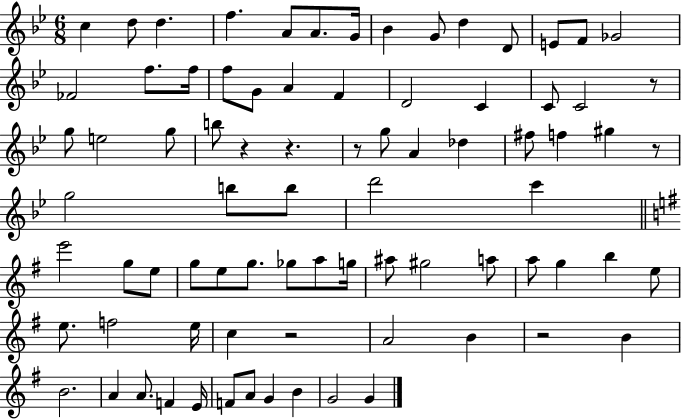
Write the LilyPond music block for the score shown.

{
  \clef treble
  \numericTimeSignature
  \time 6/8
  \key bes \major
  c''4 d''8 d''4. | f''4. a'8 a'8. g'16 | bes'4 g'8 d''4 d'8 | e'8 f'8 ges'2 | \break fes'2 f''8. f''16 | f''8 g'8 a'4 f'4 | d'2 c'4 | c'8 c'2 r8 | \break g''8 e''2 g''8 | b''8 r4 r4. | r8 g''8 a'4 des''4 | fis''8 f''4 gis''4 r8 | \break g''2 b''8 b''8 | d'''2 c'''4 | \bar "||" \break \key g \major e'''2 g''8 e''8 | g''8 e''8 g''8. ges''8 a''8 g''16 | ais''8 gis''2 a''8 | a''8 g''4 b''4 e''8 | \break e''8. f''2 e''16 | c''4 r2 | a'2 b'4 | r2 b'4 | \break b'2. | a'4 a'8. f'4 e'16 | f'8 a'8 g'4 b'4 | g'2 g'4 | \break \bar "|."
}